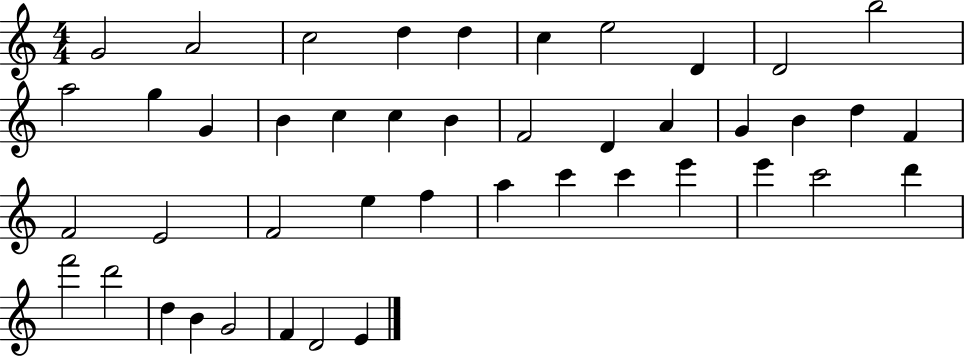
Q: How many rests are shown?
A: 0